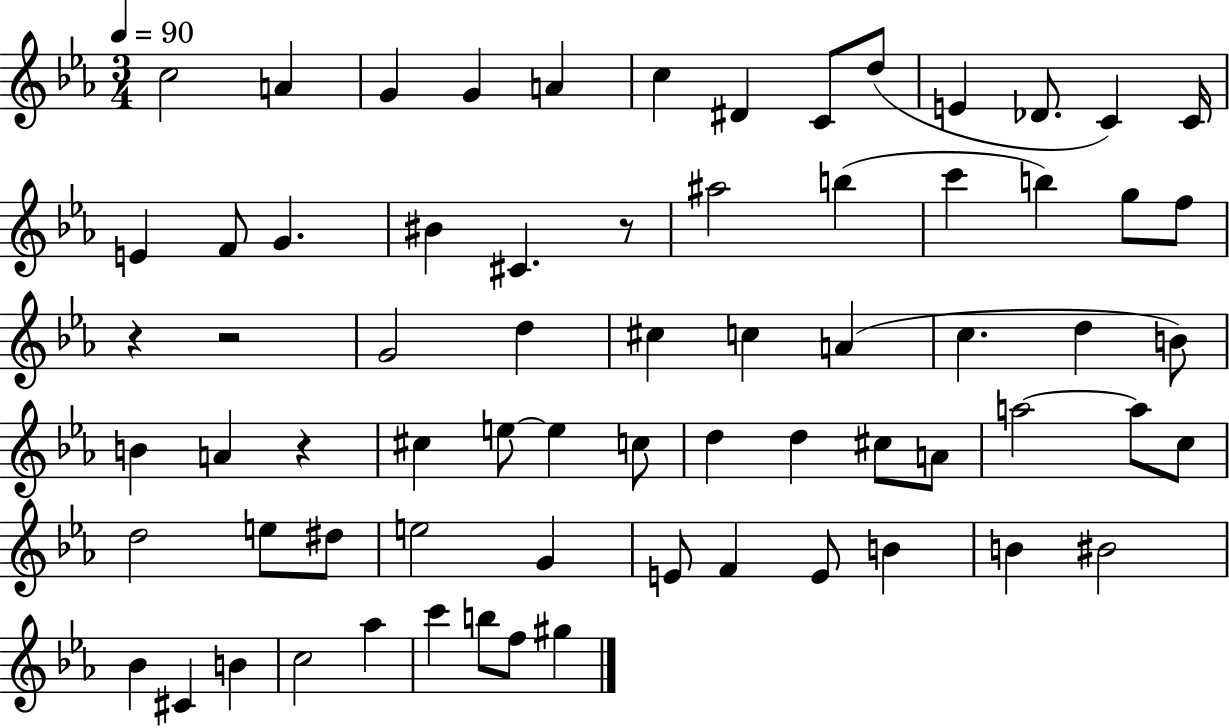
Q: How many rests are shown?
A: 4